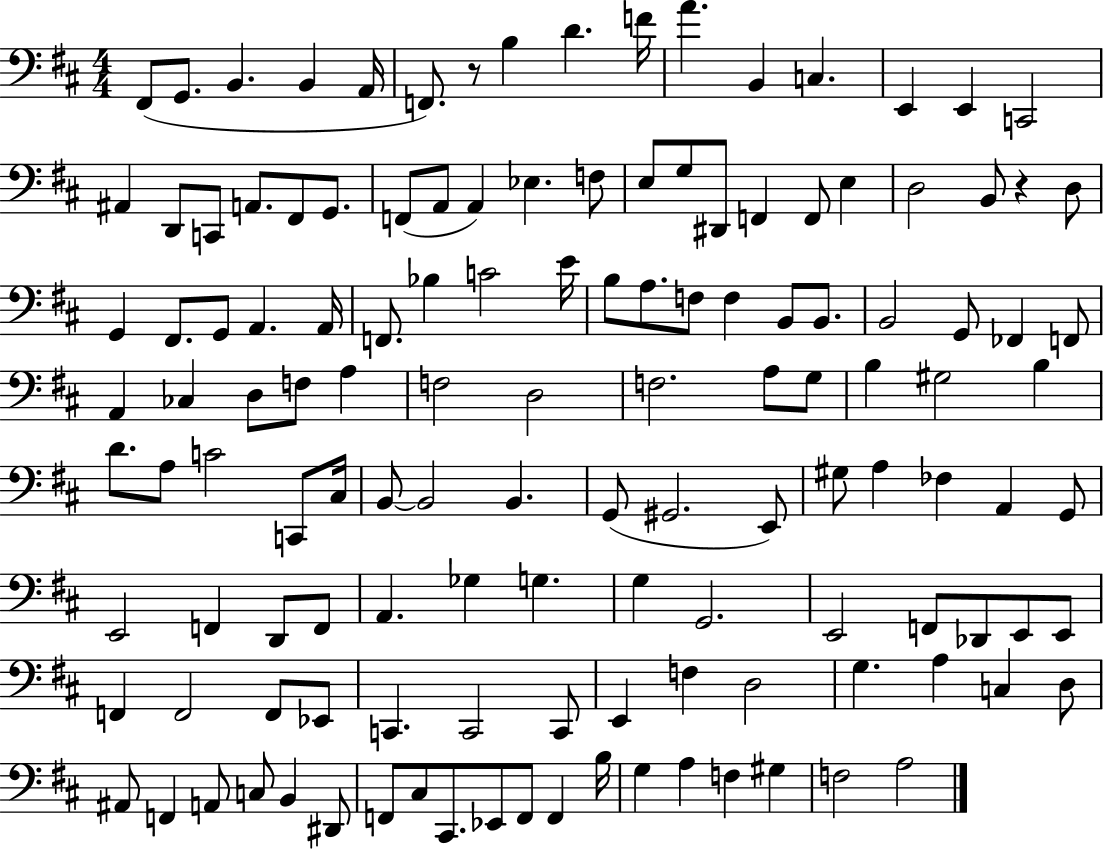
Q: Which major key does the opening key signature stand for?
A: D major